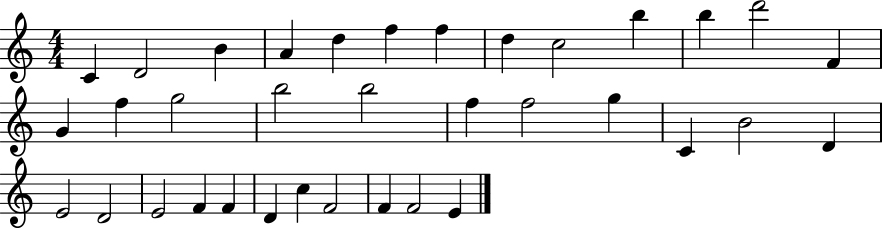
C4/q D4/h B4/q A4/q D5/q F5/q F5/q D5/q C5/h B5/q B5/q D6/h F4/q G4/q F5/q G5/h B5/h B5/h F5/q F5/h G5/q C4/q B4/h D4/q E4/h D4/h E4/h F4/q F4/q D4/q C5/q F4/h F4/q F4/h E4/q